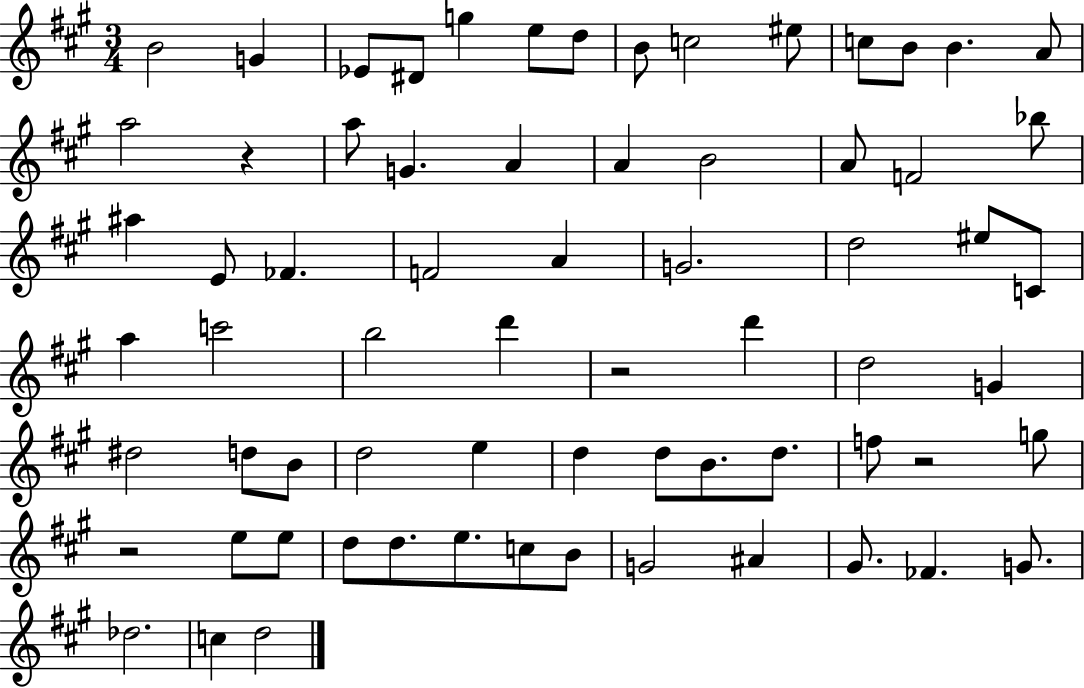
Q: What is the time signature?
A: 3/4